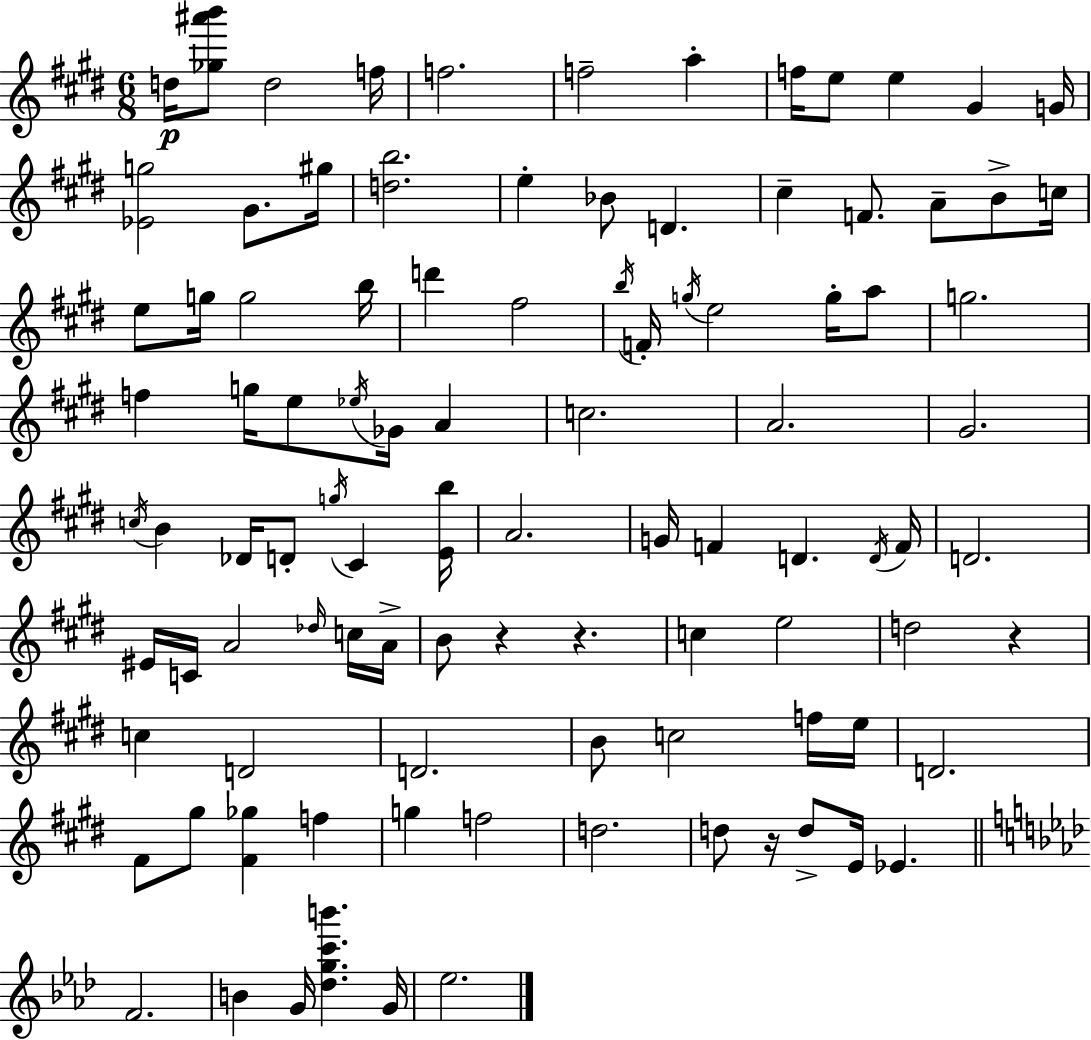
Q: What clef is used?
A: treble